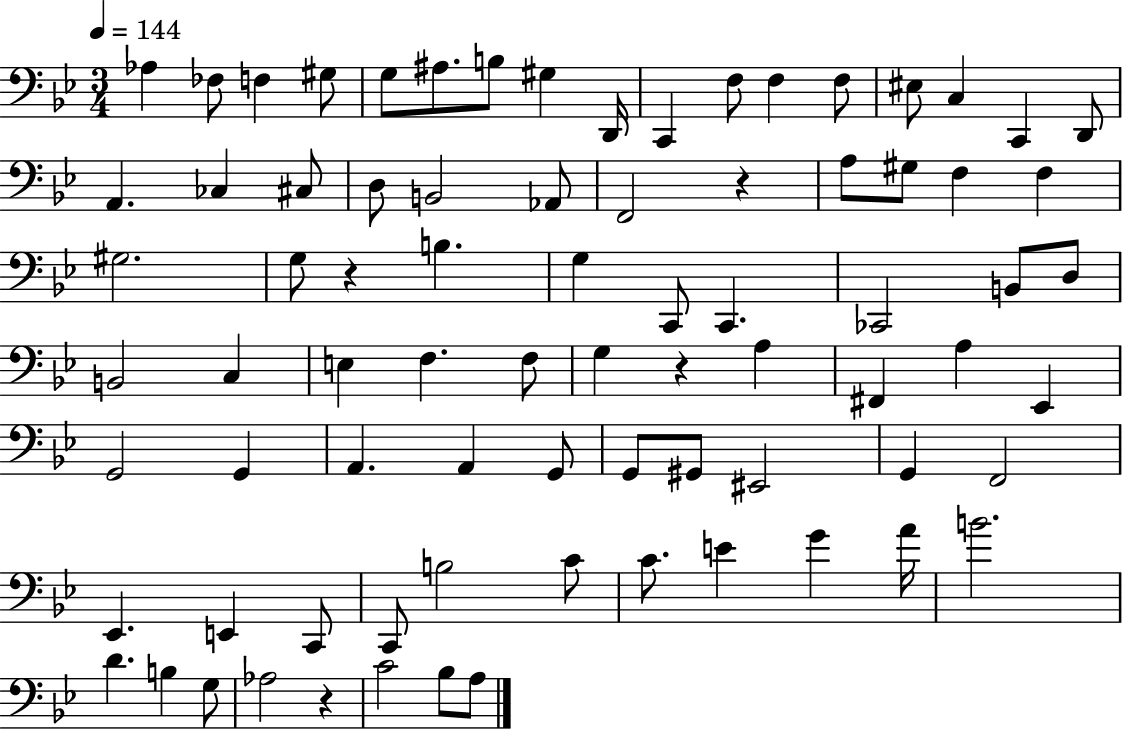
{
  \clef bass
  \numericTimeSignature
  \time 3/4
  \key bes \major
  \tempo 4 = 144
  aes4 fes8 f4 gis8 | g8 ais8. b8 gis4 d,16 | c,4 f8 f4 f8 | eis8 c4 c,4 d,8 | \break a,4. ces4 cis8 | d8 b,2 aes,8 | f,2 r4 | a8 gis8 f4 f4 | \break gis2. | g8 r4 b4. | g4 c,8 c,4. | ces,2 b,8 d8 | \break b,2 c4 | e4 f4. f8 | g4 r4 a4 | fis,4 a4 ees,4 | \break g,2 g,4 | a,4. a,4 g,8 | g,8 gis,8 eis,2 | g,4 f,2 | \break ees,4. e,4 c,8 | c,8 b2 c'8 | c'8. e'4 g'4 a'16 | b'2. | \break d'4. b4 g8 | aes2 r4 | c'2 bes8 a8 | \bar "|."
}